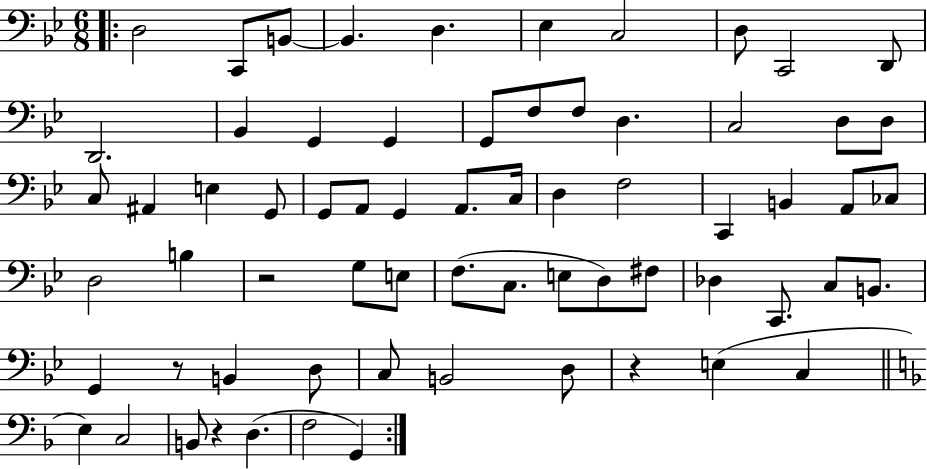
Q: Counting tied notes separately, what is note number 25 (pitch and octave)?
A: G2